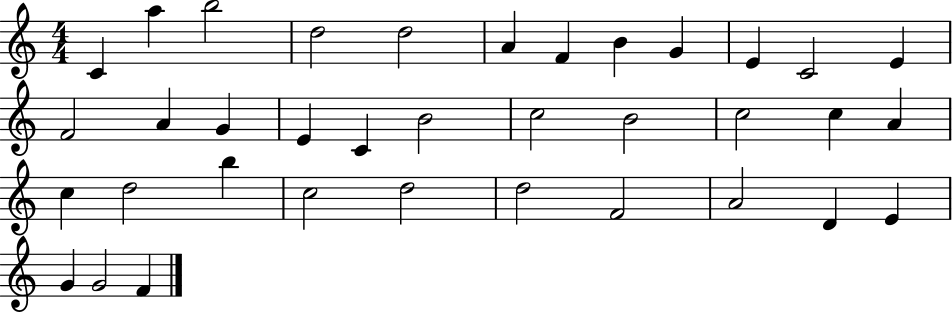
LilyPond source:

{
  \clef treble
  \numericTimeSignature
  \time 4/4
  \key c \major
  c'4 a''4 b''2 | d''2 d''2 | a'4 f'4 b'4 g'4 | e'4 c'2 e'4 | \break f'2 a'4 g'4 | e'4 c'4 b'2 | c''2 b'2 | c''2 c''4 a'4 | \break c''4 d''2 b''4 | c''2 d''2 | d''2 f'2 | a'2 d'4 e'4 | \break g'4 g'2 f'4 | \bar "|."
}